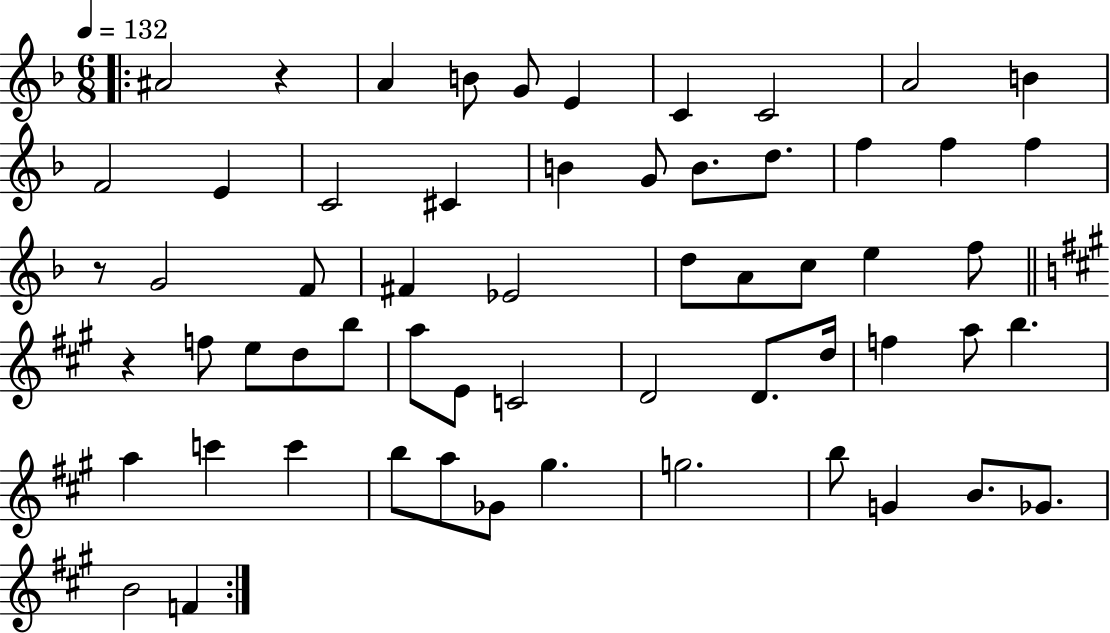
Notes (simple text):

A#4/h R/q A4/q B4/e G4/e E4/q C4/q C4/h A4/h B4/q F4/h E4/q C4/h C#4/q B4/q G4/e B4/e. D5/e. F5/q F5/q F5/q R/e G4/h F4/e F#4/q Eb4/h D5/e A4/e C5/e E5/q F5/e R/q F5/e E5/e D5/e B5/e A5/e E4/e C4/h D4/h D4/e. D5/s F5/q A5/e B5/q. A5/q C6/q C6/q B5/e A5/e Gb4/e G#5/q. G5/h. B5/e G4/q B4/e. Gb4/e. B4/h F4/q